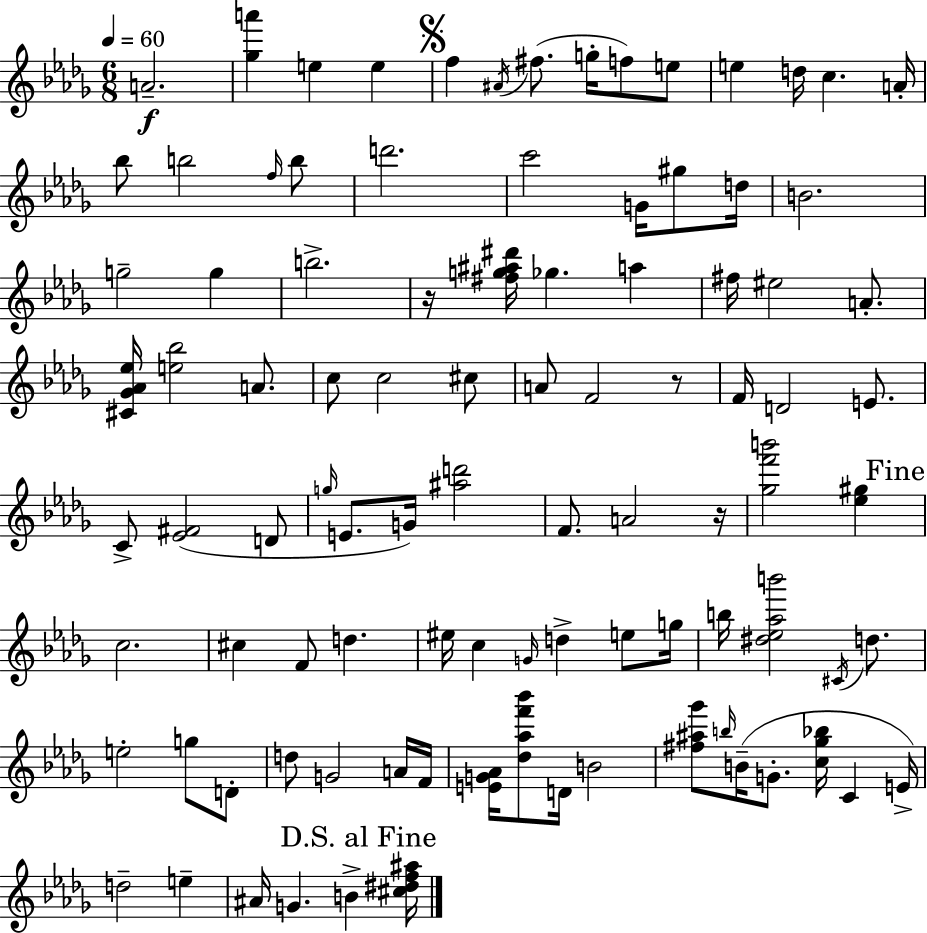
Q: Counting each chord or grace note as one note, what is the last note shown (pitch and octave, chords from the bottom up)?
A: [C#5,D#5,F5,A#5]